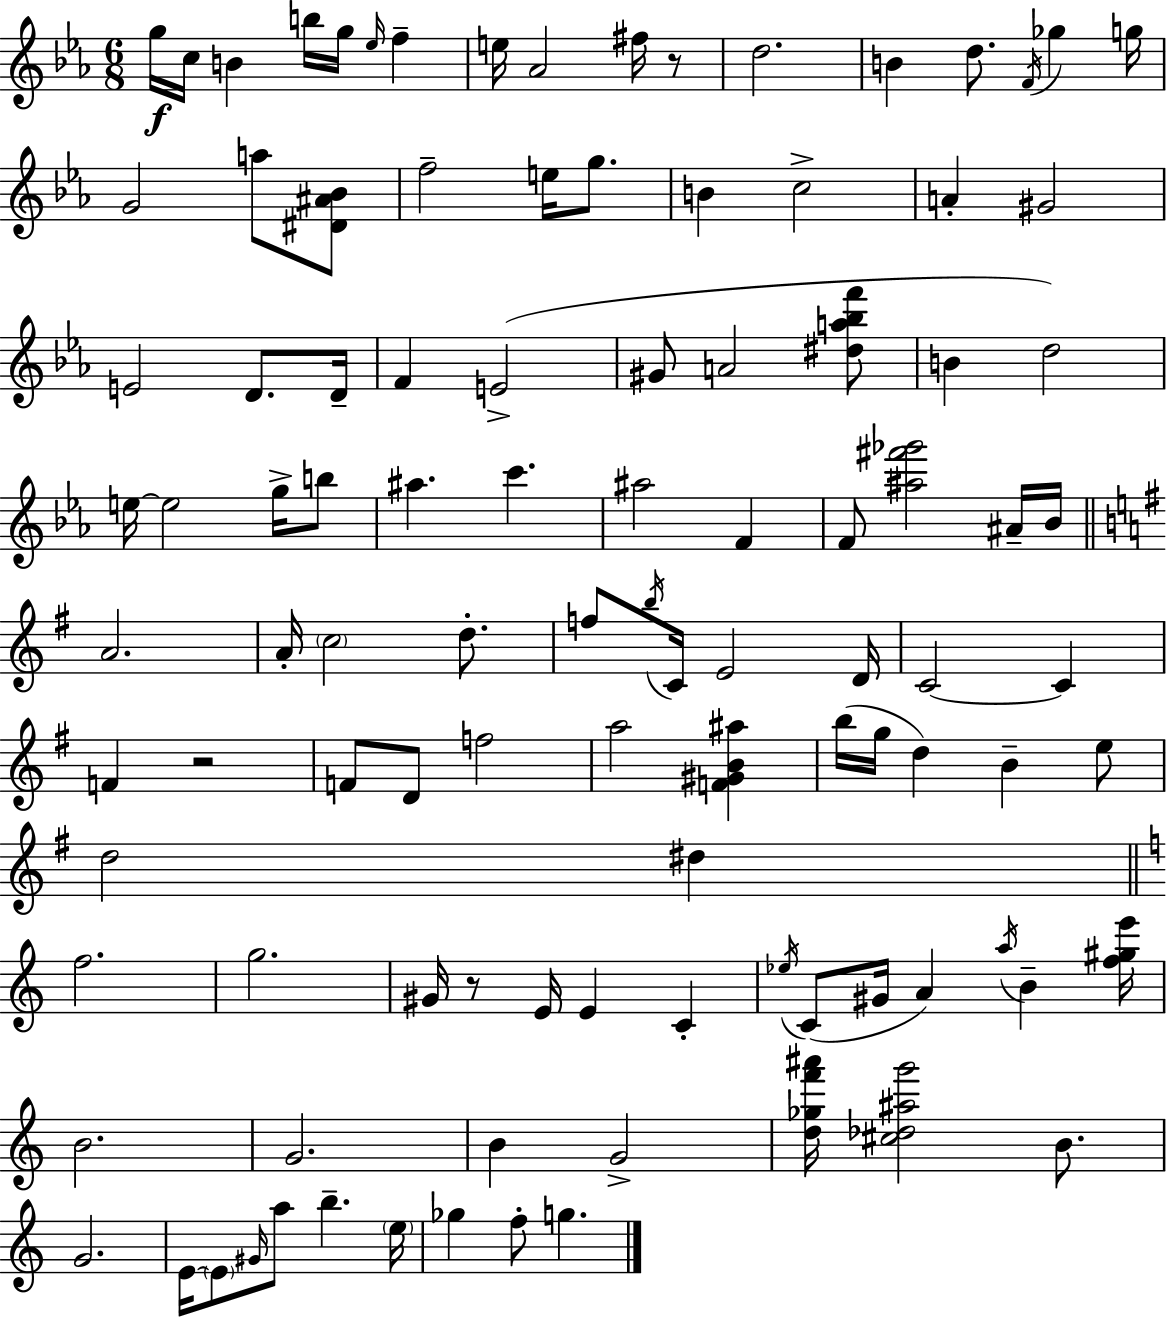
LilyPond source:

{
  \clef treble
  \numericTimeSignature
  \time 6/8
  \key ees \major
  g''16\f c''16 b'4 b''16 g''16 \grace { ees''16 } f''4-- | e''16 aes'2 fis''16 r8 | d''2. | b'4 d''8. \acciaccatura { f'16 } ges''4 g''16 | \break g'2 a''8 <dis' ais' bes'>8 | f''2-- e''16 g''8. | b'4 c''2-> | a'4-. gis'2 | \break e'2 d'8. d'16-- | f'4 e'2->( | gis'8 a'2 <dis'' a'' bes'' f'''>8 | b'4 d''2) | \break e''16~ e''2 g''16-> b''8 | ais''4. c'''4. | ais''2 f'4 | f'8 <ais'' fis''' ges'''>2 ais'16-- bes'16 | \break \bar "||" \break \key e \minor a'2. | a'16-. \parenthesize c''2 d''8.-. | f''8 \acciaccatura { b''16 } c'16 e'2 d'16 | c'2~ c'4 | \break f'4 r2 | f'8 d'8 f''2 | a''2 <f' gis' b' ais''>4 | b''16( g''16 d''4) b'4-- e''8 | \break d''2 dis''4 | \bar "||" \break \key c \major f''2. | g''2. | gis'16 r8 e'16 e'4 c'4-. | \acciaccatura { ees''16 }( c'8 gis'16 a'4) \acciaccatura { a''16 } b'4-- <f'' gis'' e'''>16 | \break b'2. | g'2. | b'4 g'2-> | <d'' ges'' f''' ais'''>16 <cis'' des'' ais'' g'''>2 b'8. | \break g'2. | e'16~ \parenthesize e'8 \grace { gis'16 } a''8 b''4.-- \parenthesize e''16 | ges''4 f''8-. g''4. | \bar "|."
}